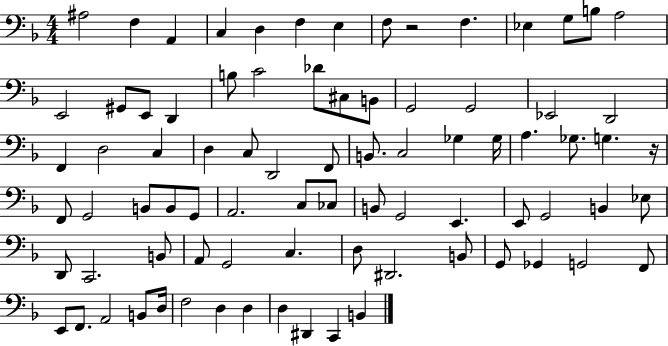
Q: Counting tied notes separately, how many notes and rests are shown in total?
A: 82